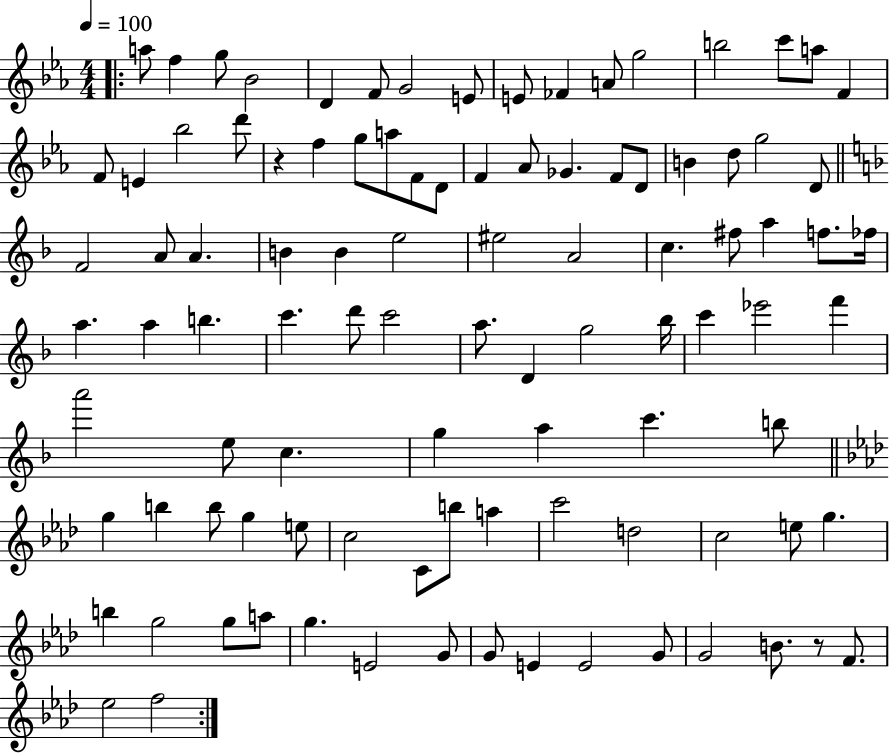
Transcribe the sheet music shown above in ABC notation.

X:1
T:
M:4/4
L:1/8
Q:1/4=100
K:Eb
|: =a f2 g B4 | D2 F G4 =E | =E _F2 =A g4 | =b4 c' =a F2 |
F =E2 b4 d' | z2 f2 g =a F D | F2 A _G3 F D | =B2 d g4 D ||
K:Dm
F4 A A3 | =B2 =B2 e4 | ^e4 A4 | c3 ^f a2 =f3/2 _f/2 |
a3 a2 =b3 | c'3 d' c'4 | a3/2 D2 g4 b/2 | c'2 _e'4 f'2 |
a'4 e c3 | g2 a2 c'3 =b ||
K:Ab
g2 =b2 =b g2 =e | c4 C =b =a2 | c'4 =d4 | c4 =e g3 |
=b2 g4 g =a | g3 =E4 G | G =E2 =E4 G | G4 =B3/2 z F3/2 |
e4 f4 :|